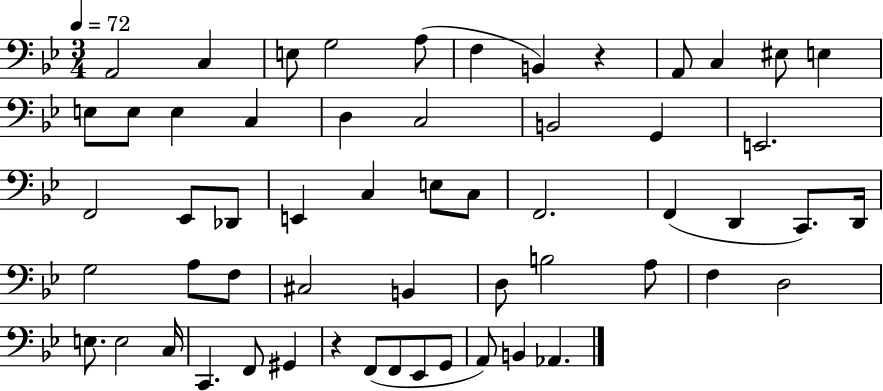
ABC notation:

X:1
T:
M:3/4
L:1/8
Q:1/4=72
K:Bb clef=bass
A,,4 C,2 | =E, G,4 (A, | F,2 =B,,2) z2 | A,, C,2 ^E, =E,2 |
=E, =E, =E,2 C,2 | D,2 C,4 | =B,,4 G,,2 | =E,,6 |
F,,4 E,, _D,, | =E,,2 C,2 =E, C, | F,,6 | (F,,2 D,,2 C,,3/2) D,,/2 |
G,4 A, F, | ^C,4 =B,,2 | D, =B,4 A, | F,2 D,4 |
=E,3/2 =E,4 C,/2 | C,,3 F,, ^G,,2 | z2 (F,, F,, E,, G,, | A,,) =B,,2 _A,,3 |]